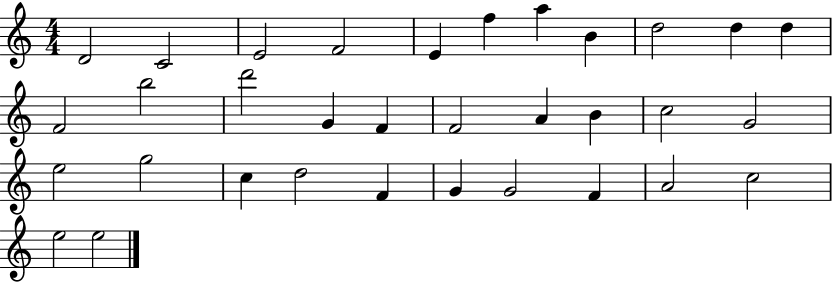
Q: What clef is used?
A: treble